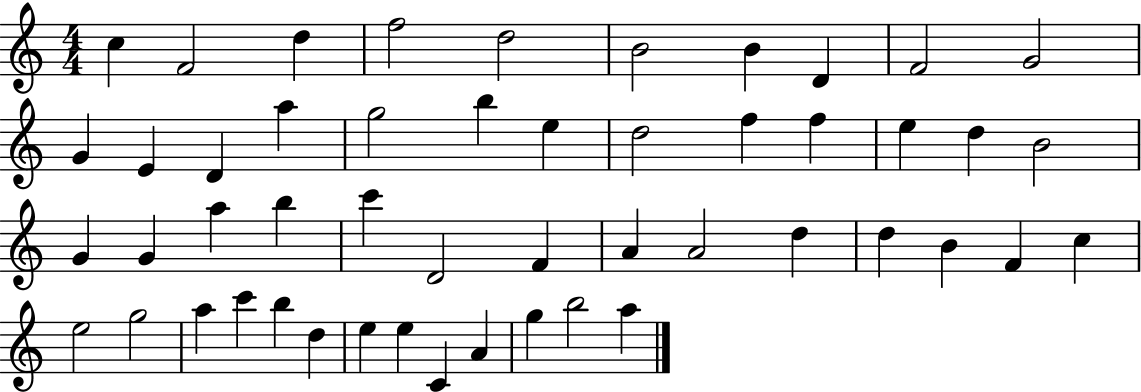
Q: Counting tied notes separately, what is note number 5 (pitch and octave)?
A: D5